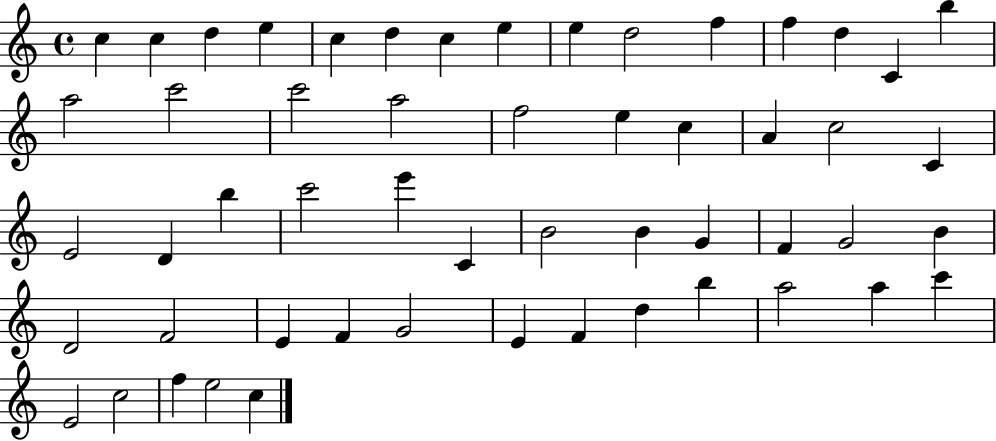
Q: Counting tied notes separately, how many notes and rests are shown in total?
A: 54